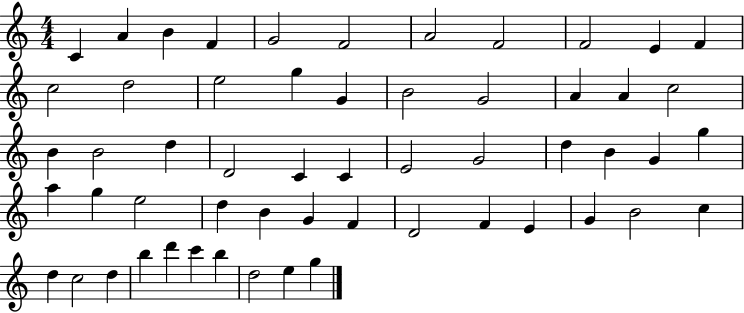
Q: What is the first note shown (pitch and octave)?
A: C4